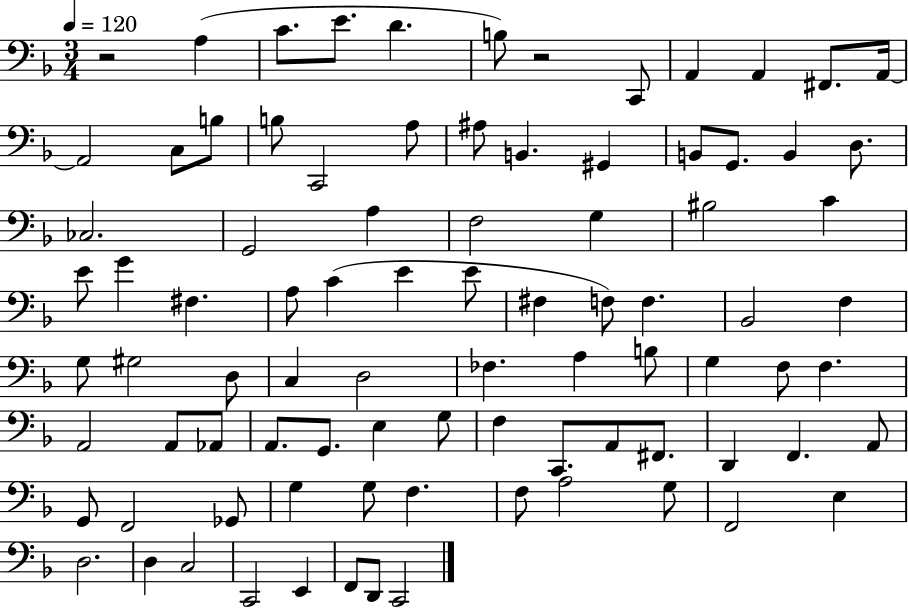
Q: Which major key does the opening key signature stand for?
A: F major